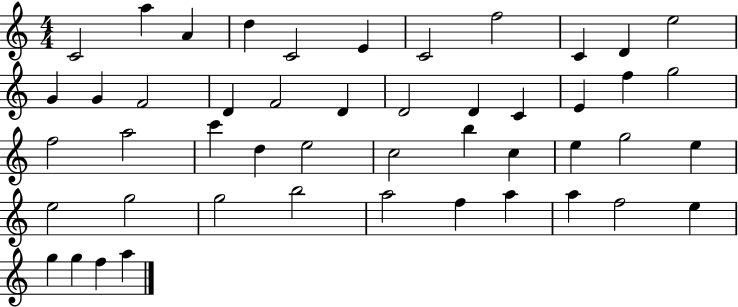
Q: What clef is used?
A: treble